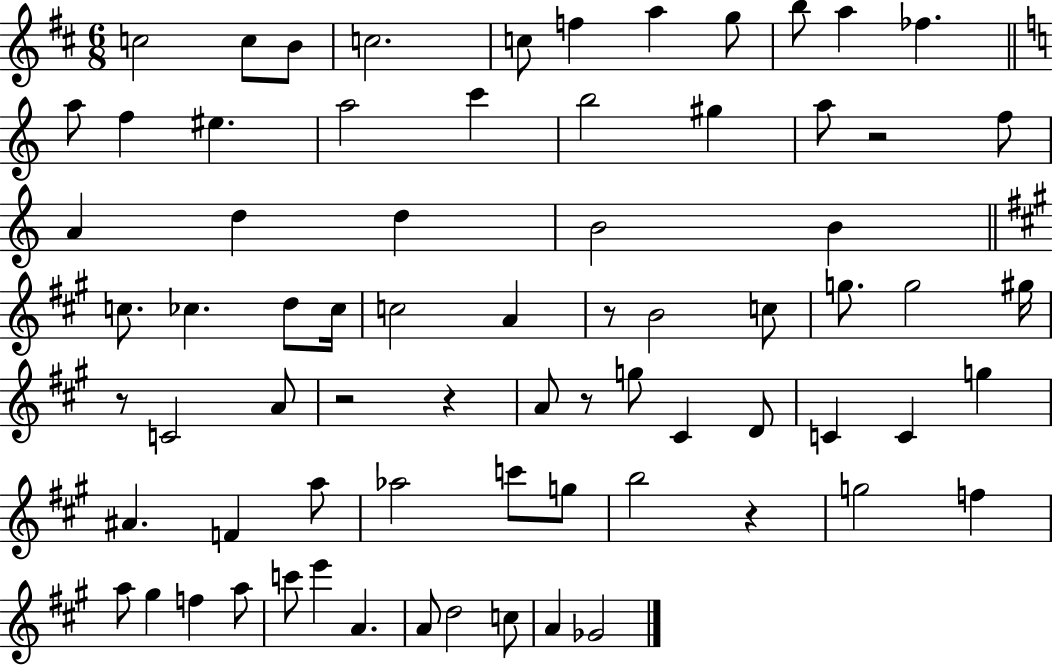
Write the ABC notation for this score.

X:1
T:
M:6/8
L:1/8
K:D
=c4 =c B | =c6 | =c =f2 a2 g | b a2 _f3 ||
K:C
a f2 ^e3 | a4 c'2 | b4 ^g2 | a z4 f |
A2 d2 d2 | B4 B2 ||
K:A
=c3/2 _c3 d _c/2 | =c4 A2 | z B4 =c | =g3/2 =g4 ^g/2 |
z =C4 A | z4 z2 | A z =g C2 D | =C2 =C2 =g2 |
^A3 =F2 =a | _a4 =c' =g | b4 z2 | =g4 =f2 |
a g2 =f2 a | =c' e'2 A3 | A d4 =c | A2 _G4 |]